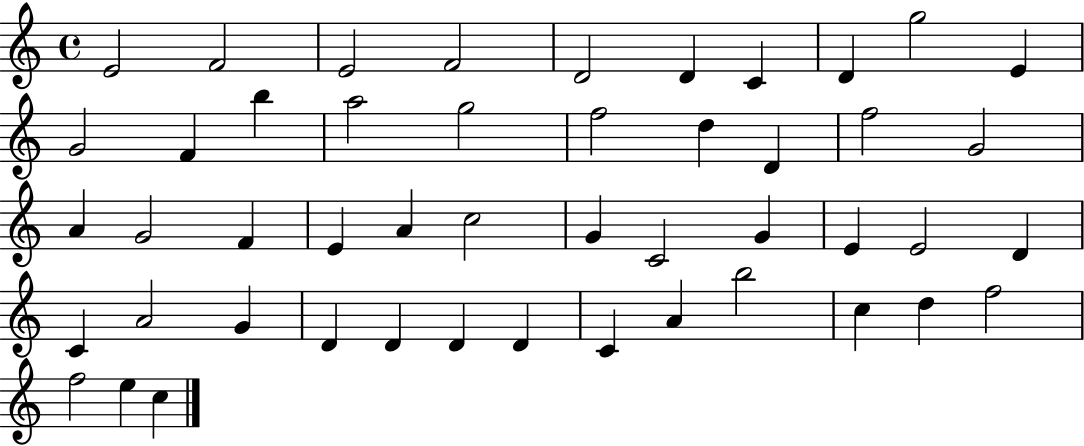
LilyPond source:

{
  \clef treble
  \time 4/4
  \defaultTimeSignature
  \key c \major
  e'2 f'2 | e'2 f'2 | d'2 d'4 c'4 | d'4 g''2 e'4 | \break g'2 f'4 b''4 | a''2 g''2 | f''2 d''4 d'4 | f''2 g'2 | \break a'4 g'2 f'4 | e'4 a'4 c''2 | g'4 c'2 g'4 | e'4 e'2 d'4 | \break c'4 a'2 g'4 | d'4 d'4 d'4 d'4 | c'4 a'4 b''2 | c''4 d''4 f''2 | \break f''2 e''4 c''4 | \bar "|."
}